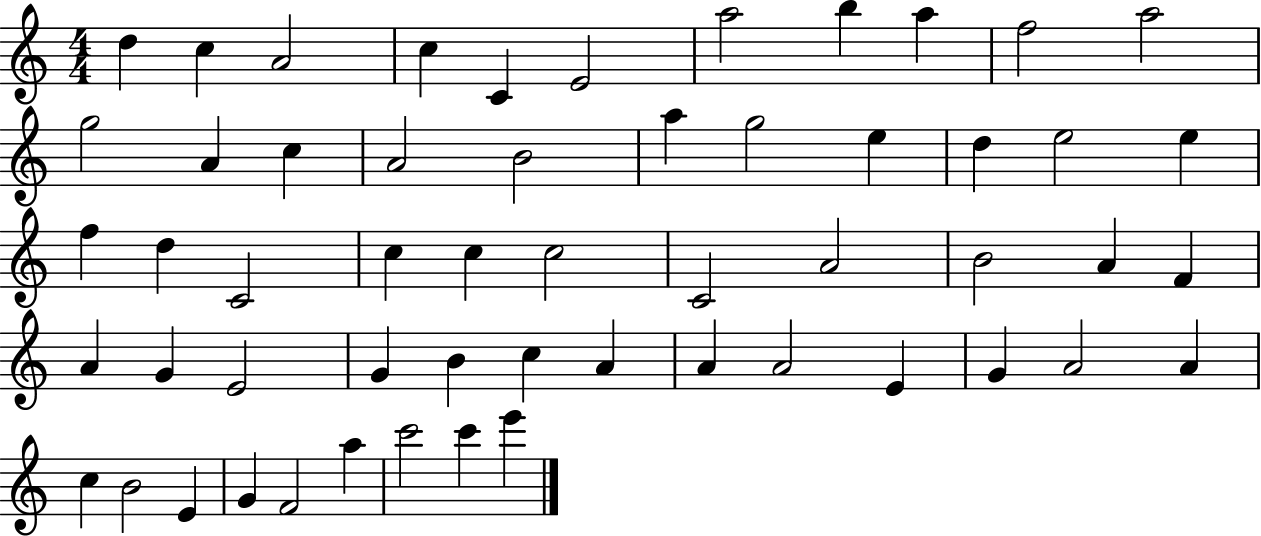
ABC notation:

X:1
T:
M:4/4
L:1/8
K:C
d2 c2 A4 | c2 C2 E4 | a4 b2 a2 | f4 a4 |
g4 A2 c2 | A4 B4 | a2 g4 e2 | d2 e4 e2 |
f2 d2 C4 | c2 c2 c4 | C4 A4 | B4 A2 F2 |
A2 G2 E4 | G2 B2 c2 A2 | A2 A4 E2 | G2 A4 A2 |
c2 B4 E2 | G2 F4 a2 | c'4 c'2 e'2 |]